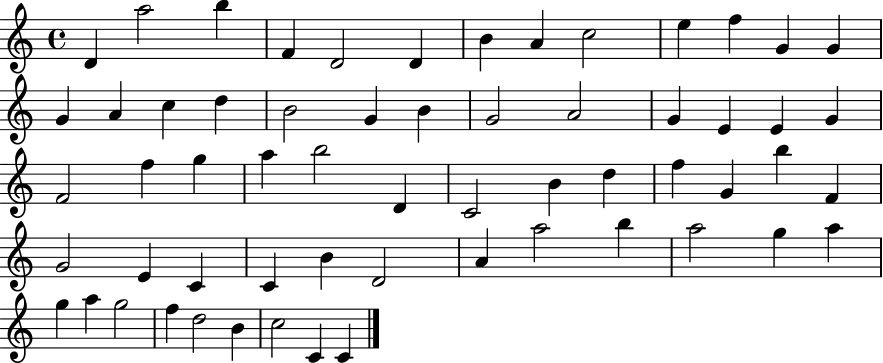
D4/q A5/h B5/q F4/q D4/h D4/q B4/q A4/q C5/h E5/q F5/q G4/q G4/q G4/q A4/q C5/q D5/q B4/h G4/q B4/q G4/h A4/h G4/q E4/q E4/q G4/q F4/h F5/q G5/q A5/q B5/h D4/q C4/h B4/q D5/q F5/q G4/q B5/q F4/q G4/h E4/q C4/q C4/q B4/q D4/h A4/q A5/h B5/q A5/h G5/q A5/q G5/q A5/q G5/h F5/q D5/h B4/q C5/h C4/q C4/q